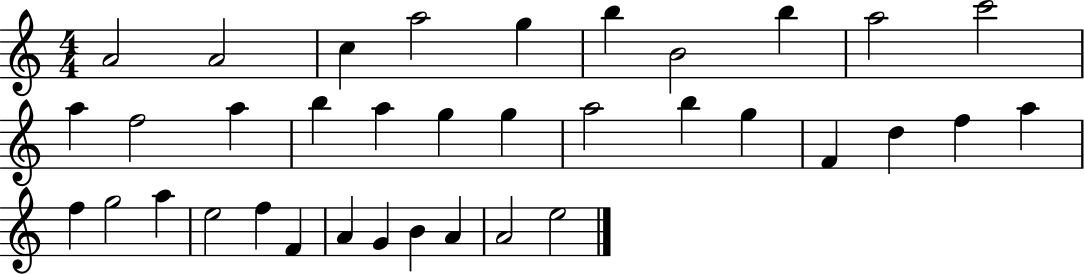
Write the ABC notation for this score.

X:1
T:
M:4/4
L:1/8
K:C
A4 A4 | c2 a4 g2 | b2 B4 b2 | a4 c'4 |
a2 f4 a2 | b2 a2 g2 g2 | a4 b2 g2 | F2 d2 f2 a2 |
f2 g4 a2 | e4 f2 F2 | A2 G2 B2 A2 | A4 e4 |]